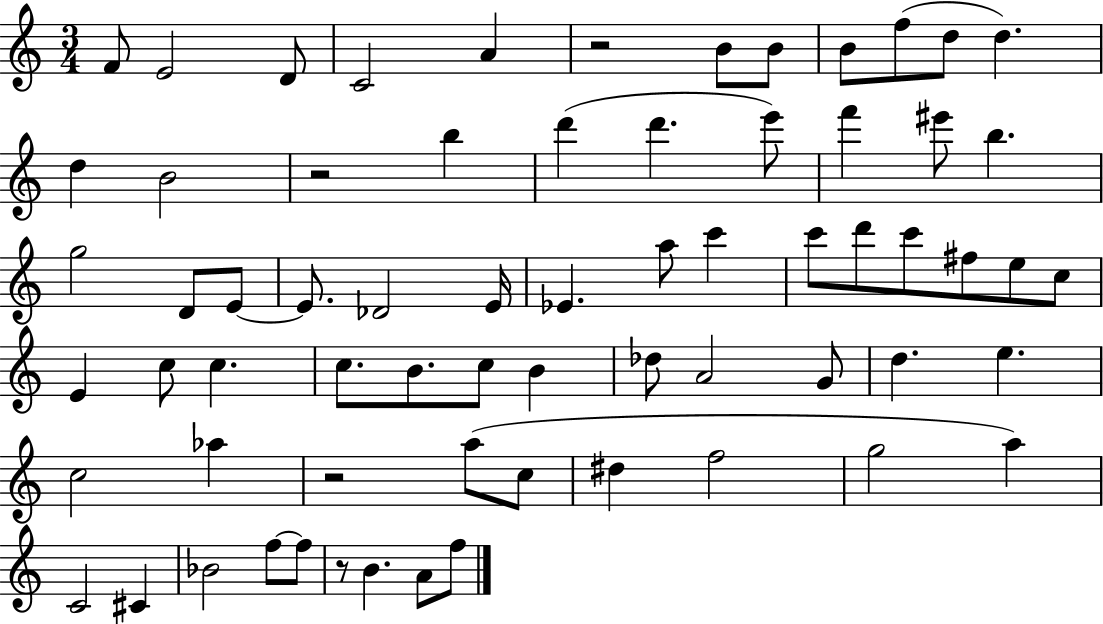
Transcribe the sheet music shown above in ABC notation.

X:1
T:
M:3/4
L:1/8
K:C
F E4 D | C4 A2 | z4 B B | B (f d d3) |
d2 B4 | z4 b2 | (d'2 d'3 e') | f'2 ^e' b3 |
g4 D E- | E3/2 _D4 E/2 | _E3 a c'2 | c' d' c' ^f e c |
E2 c c3 | c3/2 B3/2 c B2 | _d A4 G | d3 e3 |
c4 _a2 | z4 (a c | ^d2 f4 | g4 a2) |
C4 ^C2 | _B4 f- f | z B3 A f |]